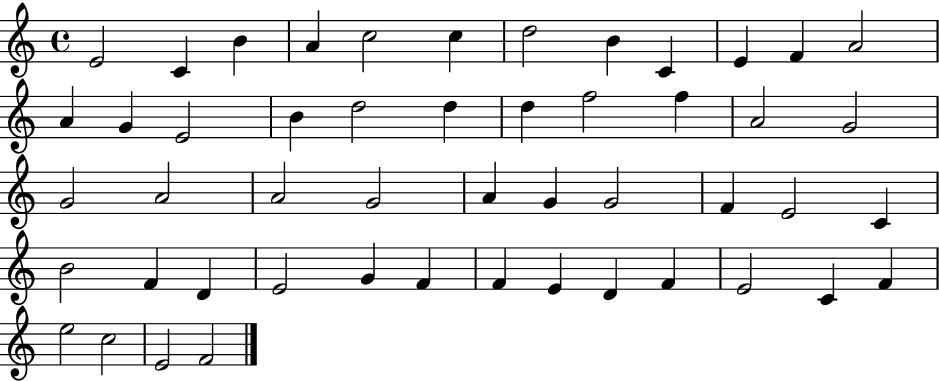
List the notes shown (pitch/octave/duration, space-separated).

E4/h C4/q B4/q A4/q C5/h C5/q D5/h B4/q C4/q E4/q F4/q A4/h A4/q G4/q E4/h B4/q D5/h D5/q D5/q F5/h F5/q A4/h G4/h G4/h A4/h A4/h G4/h A4/q G4/q G4/h F4/q E4/h C4/q B4/h F4/q D4/q E4/h G4/q F4/q F4/q E4/q D4/q F4/q E4/h C4/q F4/q E5/h C5/h E4/h F4/h